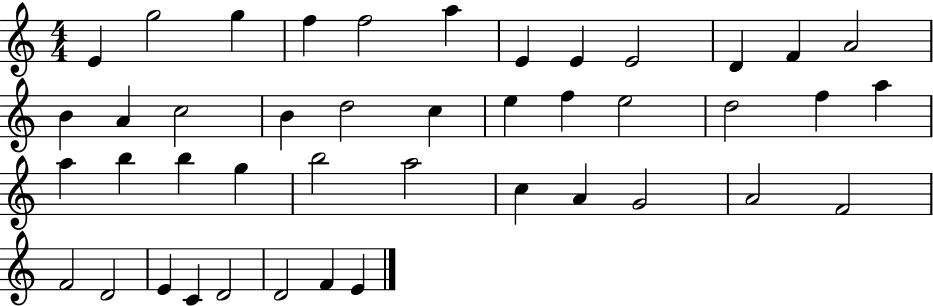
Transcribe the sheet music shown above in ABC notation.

X:1
T:
M:4/4
L:1/8
K:C
E2 g4 g2 | f2 f4 a2 | E2 E2 E4 | D2 F2 A4 |
B2 A2 c4 | B2 d4 c2 | e2 f2 e4 | d4 f2 a2 |
a2 b2 b2 g2 | b4 a4 | c2 A2 G4 | A4 F4 |
F4 D4 | E2 C2 D4 | D4 F2 E2 |]